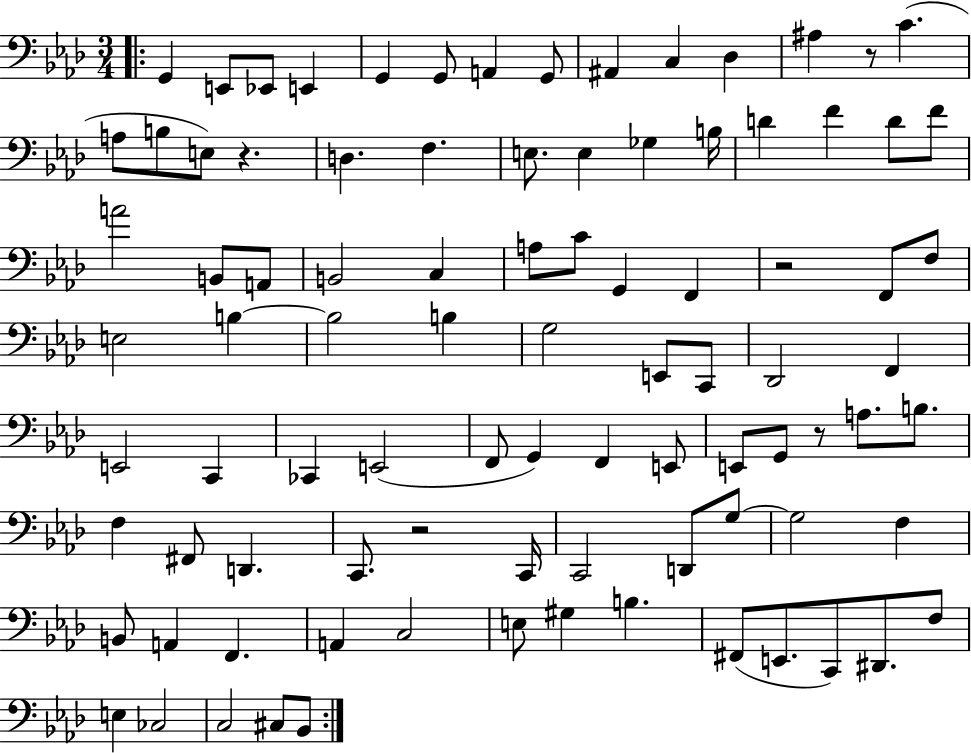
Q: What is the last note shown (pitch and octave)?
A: Bb2